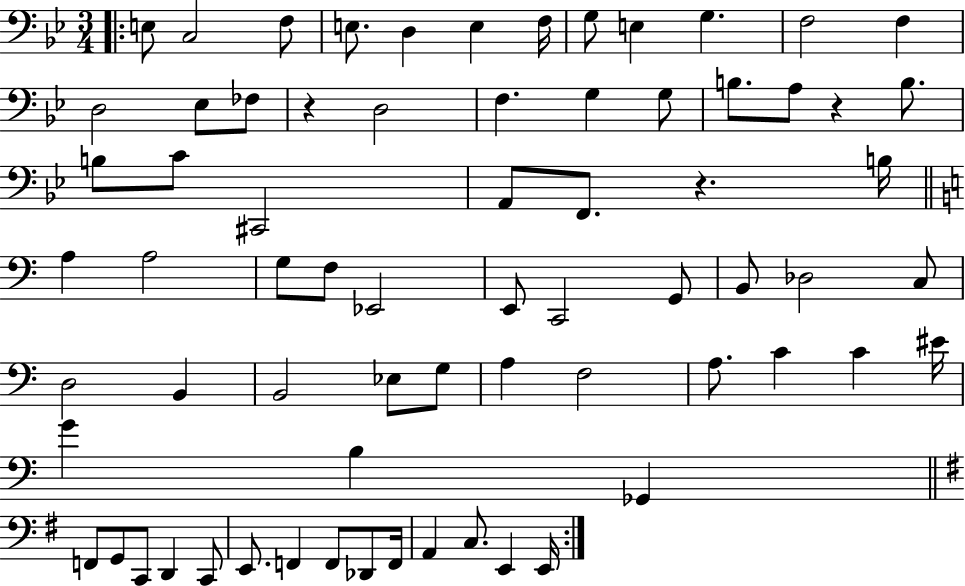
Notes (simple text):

E3/e C3/h F3/e E3/e. D3/q E3/q F3/s G3/e E3/q G3/q. F3/h F3/q D3/h Eb3/e Fb3/e R/q D3/h F3/q. G3/q G3/e B3/e. A3/e R/q B3/e. B3/e C4/e C#2/h A2/e F2/e. R/q. B3/s A3/q A3/h G3/e F3/e Eb2/h E2/e C2/h G2/e B2/e Db3/h C3/e D3/h B2/q B2/h Eb3/e G3/e A3/q F3/h A3/e. C4/q C4/q E#4/s G4/q B3/q Gb2/q F2/e G2/e C2/e D2/q C2/e E2/e. F2/q F2/e Db2/e F2/s A2/q C3/e. E2/q E2/s